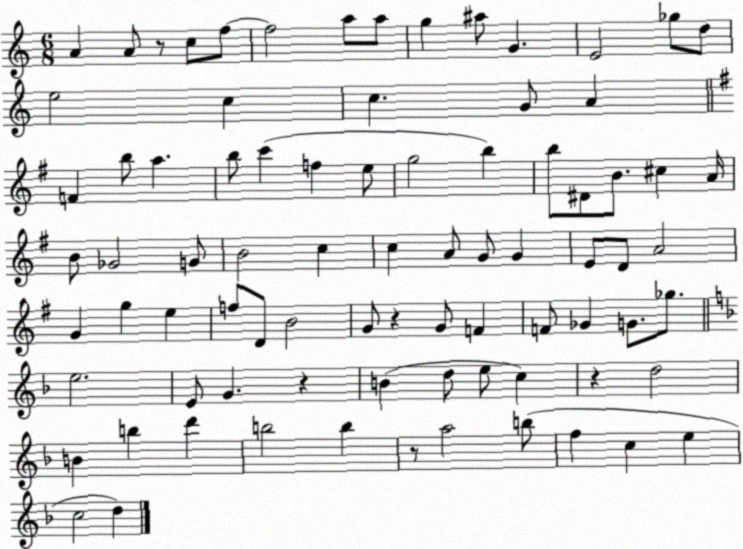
X:1
T:
M:6/8
L:1/8
K:C
A2 A z c f- | f4 a a | g2 ^a G3 | E4 _g d |
e4 c2 | c3 G A2 ||
K:Em
=F2 b a3 | b (c'2 =f2 e | g4 b2) | b ^D B3/2 ^c2 A/2 |
B _G4 =G | B4 c2 | c2 A G G2 | E D A4 |
G2 g2 e2 | =f D B4 | G z2 G =F2 | =F _G2 =G3/2 _g3/2 ||
K:F
e6 | E G3 z2 | (=B2 d e c2) | z2 d4 |
=B2 =b2 d'2 | =b4 =b2 | z a4 (=b | f2 c2 e2 |
c4 d2) |]